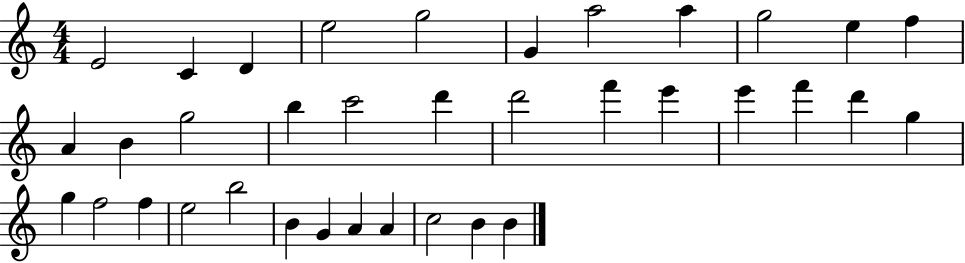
X:1
T:
M:4/4
L:1/8
K:C
E4 C2 D2 | e4 g4 | G2 a4 a2 | g4 e2 f2 |
A2 B2 g4 | b2 c'4 d'2 | d'4 f'2 e'2 | e'2 f'2 d'2 g2 |
g2 f4 f2 | e4 b4 | B2 G2 A2 A2 | c4 B2 B2 |]